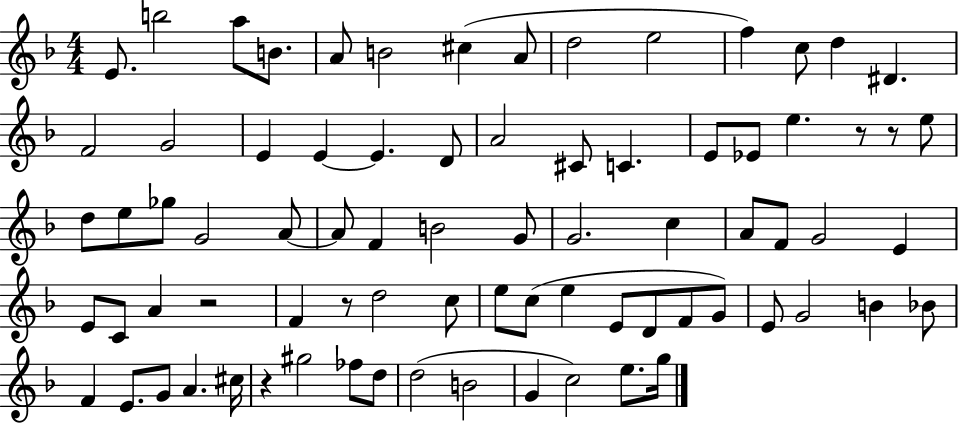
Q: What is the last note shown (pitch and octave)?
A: G5